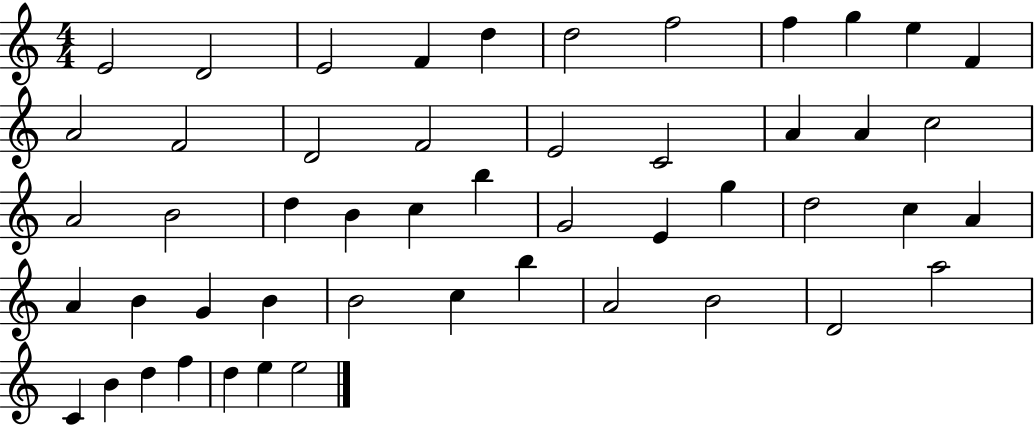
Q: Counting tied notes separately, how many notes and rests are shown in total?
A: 50